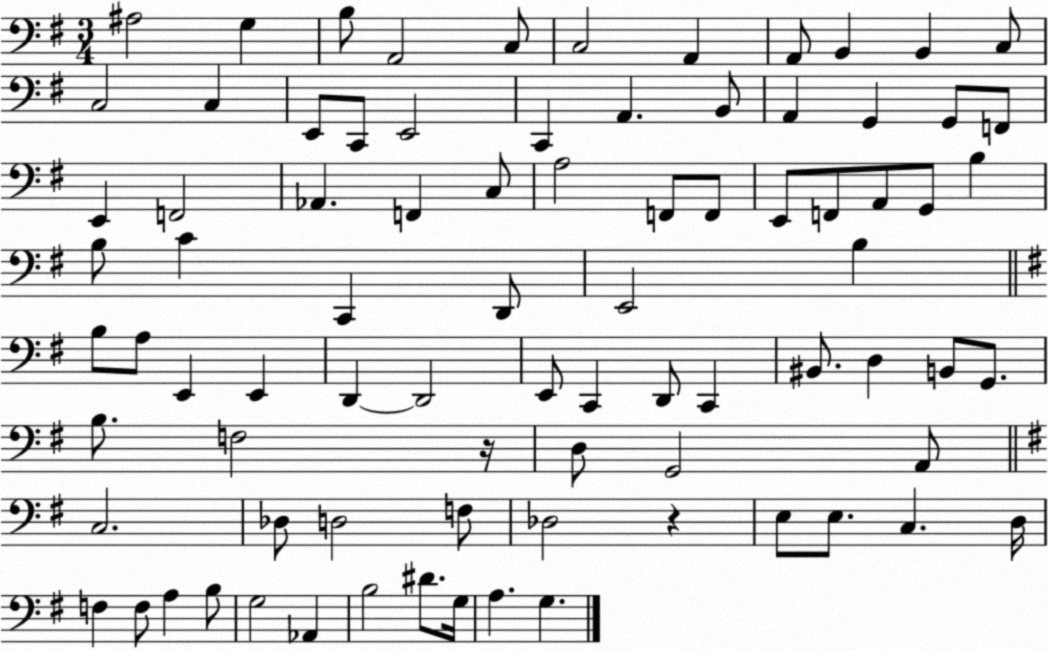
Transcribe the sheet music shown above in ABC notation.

X:1
T:
M:3/4
L:1/8
K:G clef=bass
^A,4 G,2 | B, A,,4 C, | C,4 A,,2 | A,, B,,2 B,,2 C, |
C,4 C,2 | E,, C,, E,,4 | C,,2 A,,3 B,, | A,,2 G,,2 G,, =F,, |
E,,2 =F,,4 | _A,,3 =F,,2 C, | A,4 =F,, =F,, | E,, =F,, A,, G,, B,2 |
B, C2 C,,2 D,, | E,,4 B,2 ||
K:G clef=bass
B, A, E,,2 E,,2 | D,,2- D,,4 | E,, C,,2 D,, C,,2 | ^B,,3/2 D,2 =B,, G,,3/2 |
B,3/2 =F,4 z/2 | D, G,,4 A,, ||
K:Em clef=bass
C,6 | _D, =D,4 =F, | _D,4 z2 | E, E,3/2 C,3 D,/2 |
=F,2 =F, A,2 B, | G,4 _A,,2 | B,4 ^D3/2 G,/2 | A,3 G,3 |]